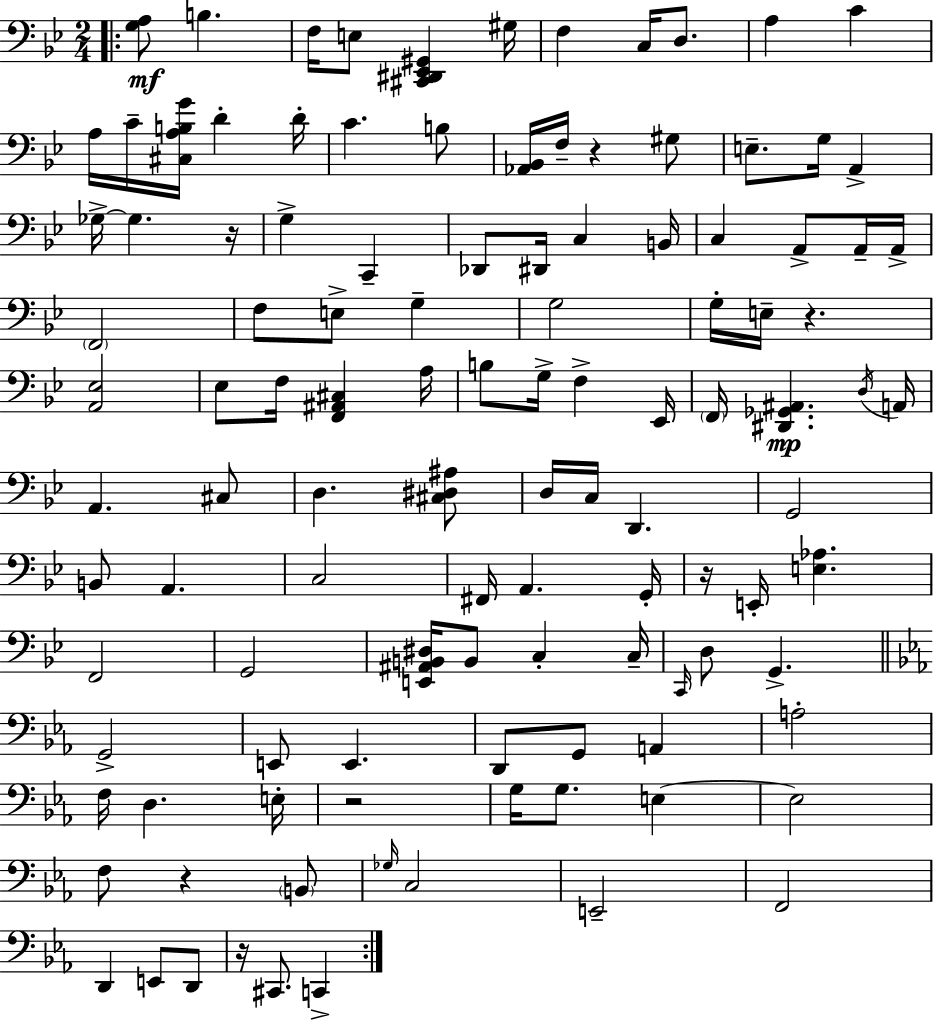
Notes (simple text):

[G3,A3]/e B3/q. F3/s E3/e [C#2,D#2,Eb2,G#2]/q G#3/s F3/q C3/s D3/e. A3/q C4/q A3/s C4/s [C#3,A3,B3,G4]/s D4/q D4/s C4/q. B3/e [Ab2,Bb2]/s F3/s R/q G#3/e E3/e. G3/s A2/q Gb3/s Gb3/q. R/s G3/q C2/q Db2/e D#2/s C3/q B2/s C3/q A2/e A2/s A2/s F2/h F3/e E3/e G3/q G3/h G3/s E3/s R/q. [A2,Eb3]/h Eb3/e F3/s [F2,A#2,C#3]/q A3/s B3/e G3/s F3/q Eb2/s F2/s [D#2,Gb2,A#2]/q. {D3/s} A2/s A2/q. C#3/e D3/q. [C#3,D#3,A#3]/e D3/s C3/s D2/q. G2/h B2/e A2/q. C3/h F#2/s A2/q. G2/s R/s E2/s [E3,Ab3]/q. F2/h G2/h [E2,A#2,B2,D#3]/s B2/e C3/q C3/s {C2/s} D3/e G2/q. G2/h E2/e E2/q. D2/e G2/e A2/q A3/h F3/s D3/q. E3/s R/h G3/s G3/e. E3/q E3/h F3/e R/q B2/e {Gb3/s} C3/h E2/h F2/h D2/q E2/e D2/e R/s C#2/e. C2/q